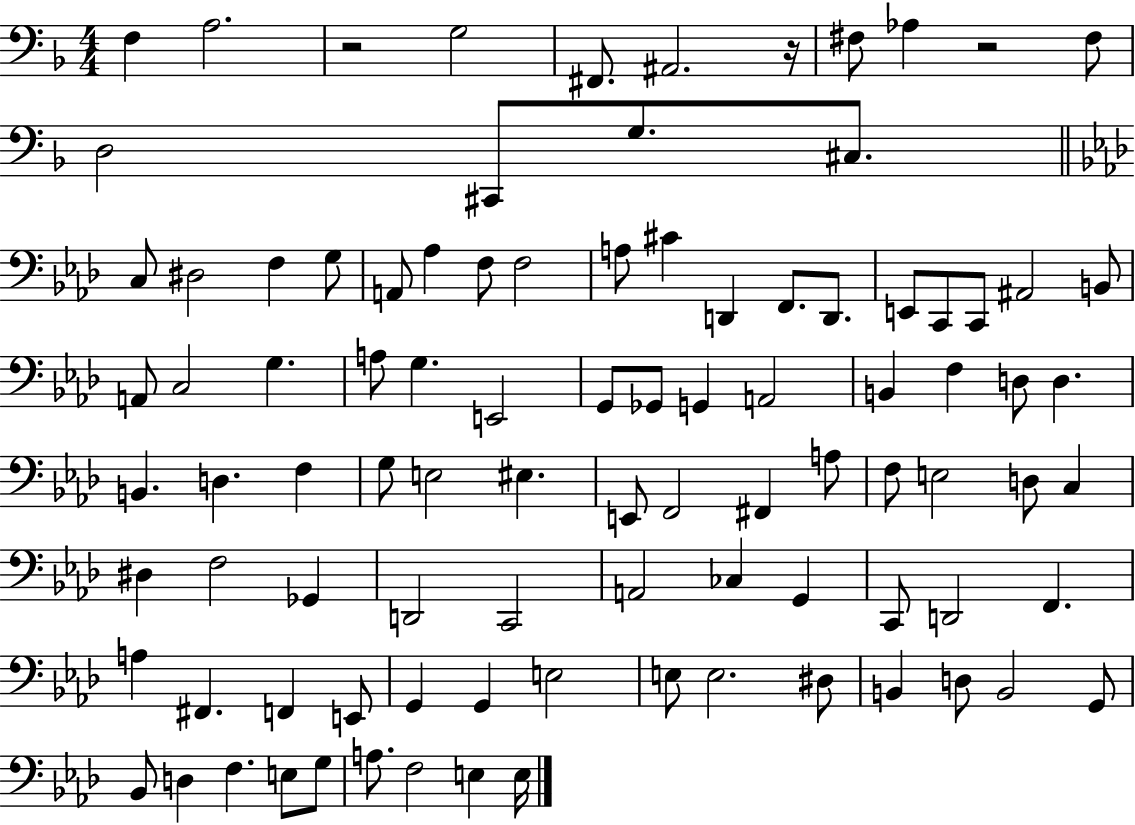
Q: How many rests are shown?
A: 3